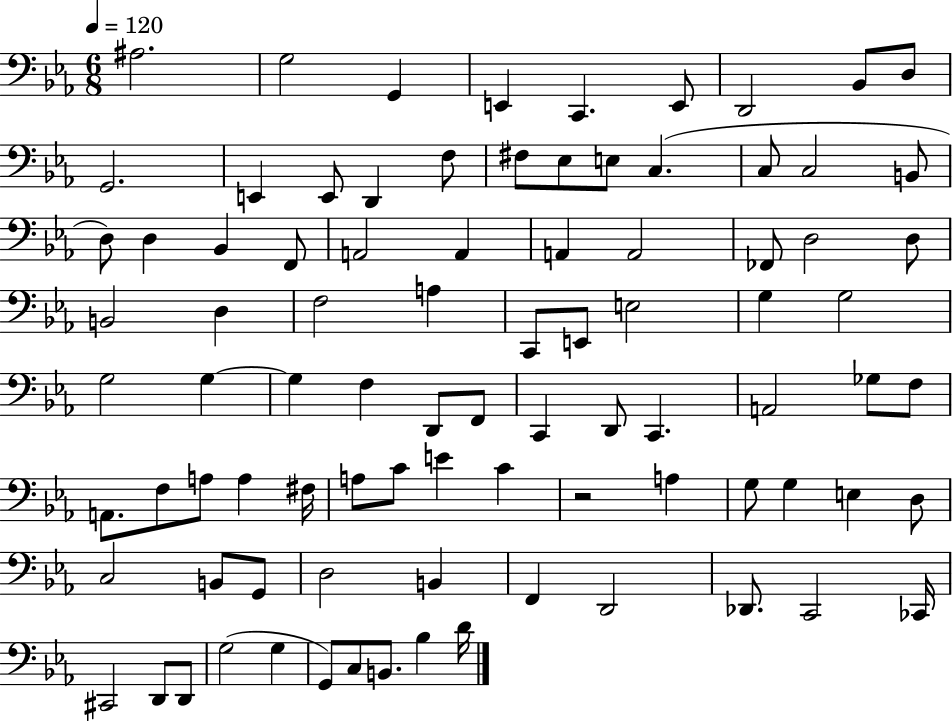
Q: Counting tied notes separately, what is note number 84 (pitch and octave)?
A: C3